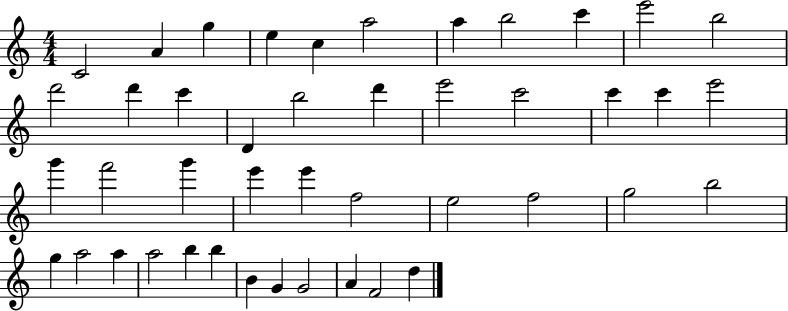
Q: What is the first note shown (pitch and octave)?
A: C4